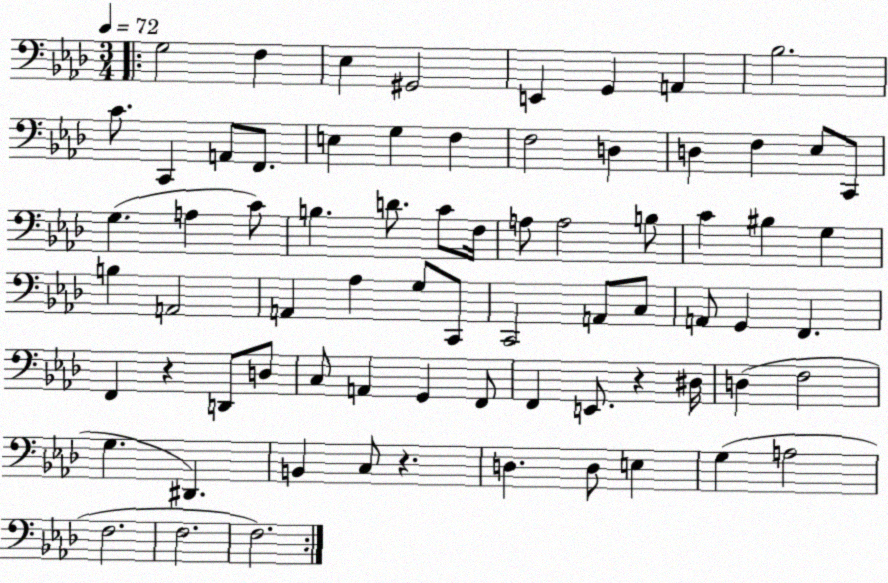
X:1
T:
M:3/4
L:1/8
Q:1/4=72
K:Ab clef=bass
|: G,4 F,2 | E,2 ^G,,4 | =E,,2 G,,2 =A,,2 | B,6 |
C3/2 C,,2 =A,, F,,3/2 | =E,2 G,2 F,2 | F,4 =D,2 | =D,2 F,2 E, C,, |
(G,3 =A,2 C) | =B,3 =D3/2 C F,/2 | =A, =A,4 =B, | C2 ^B,2 G,2 |
=B,2 =A,,4 | =A,,2 _A,2 G, C,, | C,,4 =A,, C, | =A,, G,,2 F,,3 |
F,,2 z2 =D,, =D, | C, =A,,2 G,,2 F,, | F,,2 =E,,3/2 z2 ^D,/2 | (=D,2 F,4 |
G,3 ^D,,3) | =B,,2 C, z3 | =D,3 =D, =E,2 | (G,2 =A,4 |
F,6 | F,6 | F,6) :|